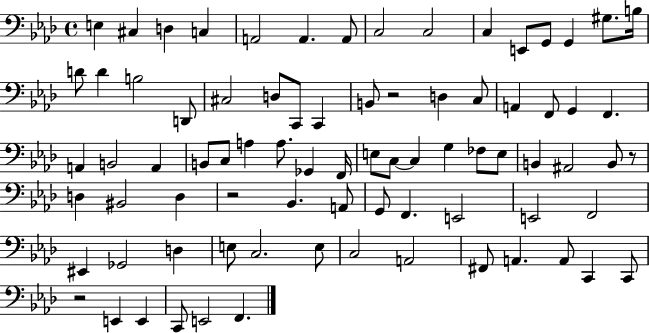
E3/q C#3/q D3/q C3/q A2/h A2/q. A2/e C3/h C3/h C3/q E2/e G2/e G2/q G#3/e. B3/s D4/e D4/q B3/h D2/e C#3/h D3/e C2/e C2/q B2/e R/h D3/q C3/e A2/q F2/e G2/q F2/q. A2/q B2/h A2/q B2/e C3/e A3/q A3/e. Gb2/q F2/s E3/e C3/e C3/q G3/q Fb3/e E3/e B2/q A#2/h B2/e R/e D3/q B#2/h D3/q R/h Bb2/q. A2/e G2/e F2/q. E2/h E2/h F2/h E#2/q Gb2/h D3/q E3/e C3/h. E3/e C3/h A2/h F#2/e A2/q. A2/e C2/q C2/e R/h E2/q E2/q C2/e E2/h F2/q.